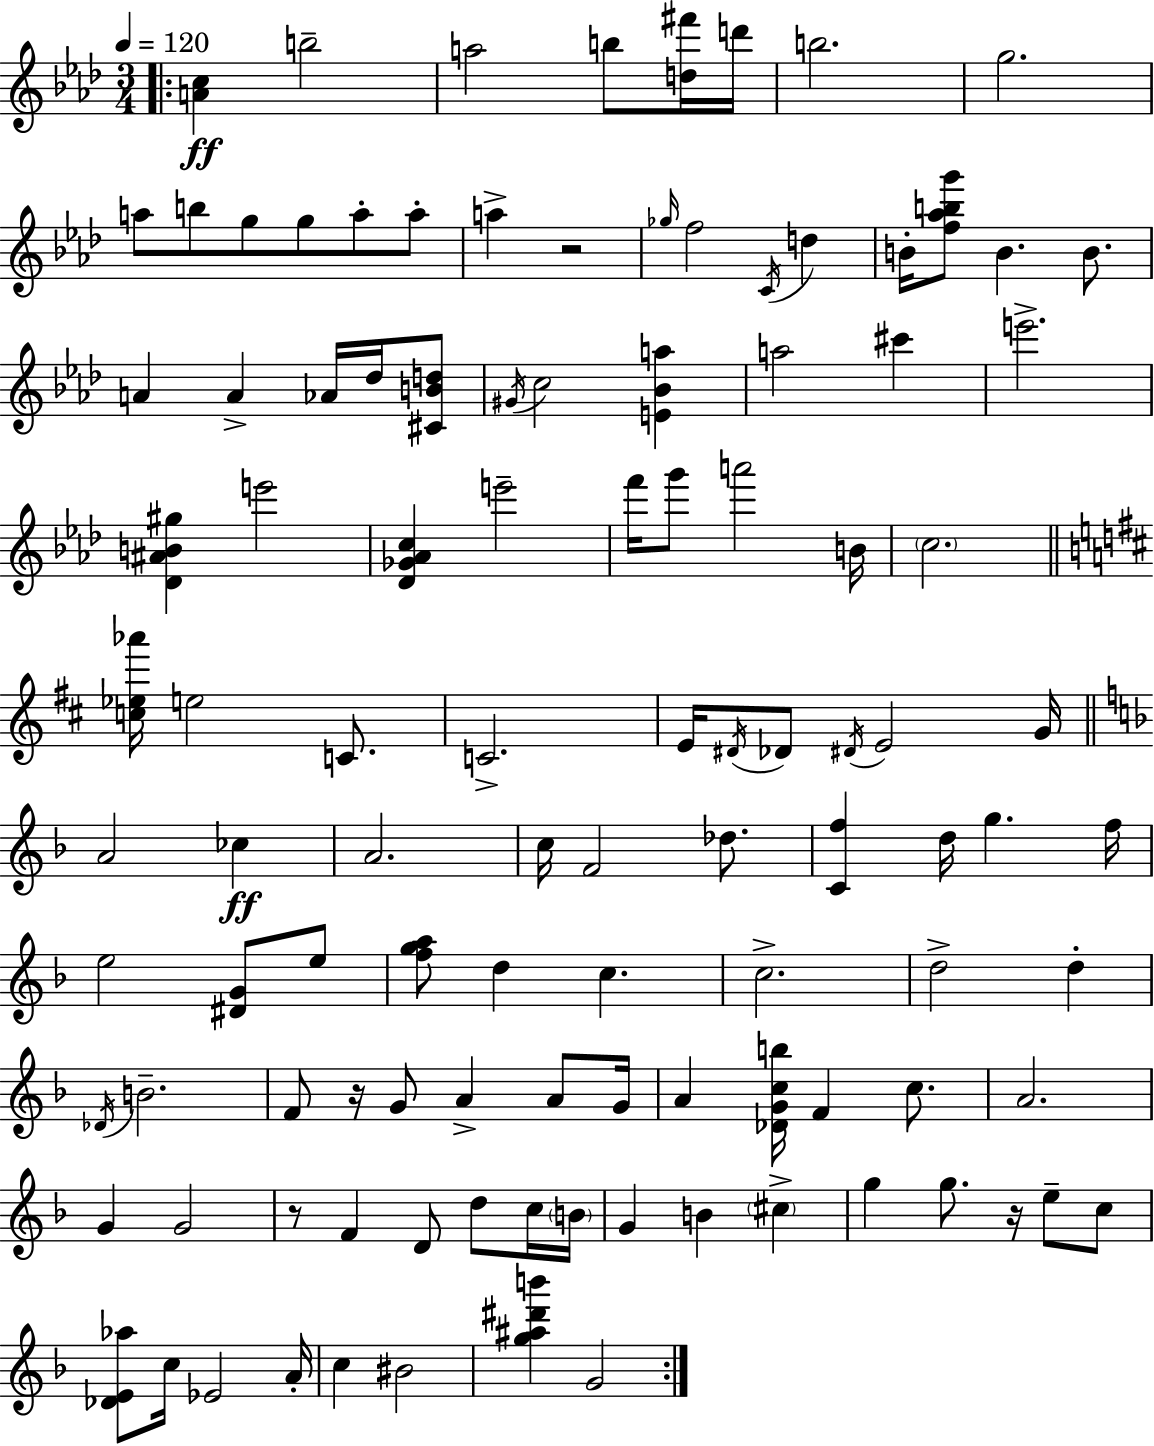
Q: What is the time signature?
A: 3/4